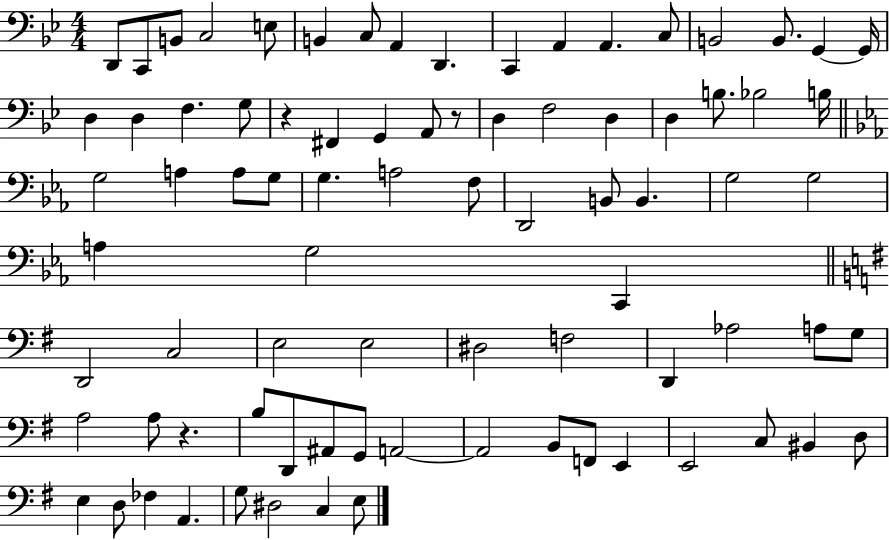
D2/e C2/e B2/e C3/h E3/e B2/q C3/e A2/q D2/q. C2/q A2/q A2/q. C3/e B2/h B2/e. G2/q G2/s D3/q D3/q F3/q. G3/e R/q F#2/q G2/q A2/e R/e D3/q F3/h D3/q D3/q B3/e. Bb3/h B3/s G3/h A3/q A3/e G3/e G3/q. A3/h F3/e D2/h B2/e B2/q. G3/h G3/h A3/q G3/h C2/q D2/h C3/h E3/h E3/h D#3/h F3/h D2/q Ab3/h A3/e G3/e A3/h A3/e R/q. B3/e D2/e A#2/e G2/e A2/h A2/h B2/e F2/e E2/q E2/h C3/e B#2/q D3/e E3/q D3/e Fb3/q A2/q. G3/e D#3/h C3/q E3/e